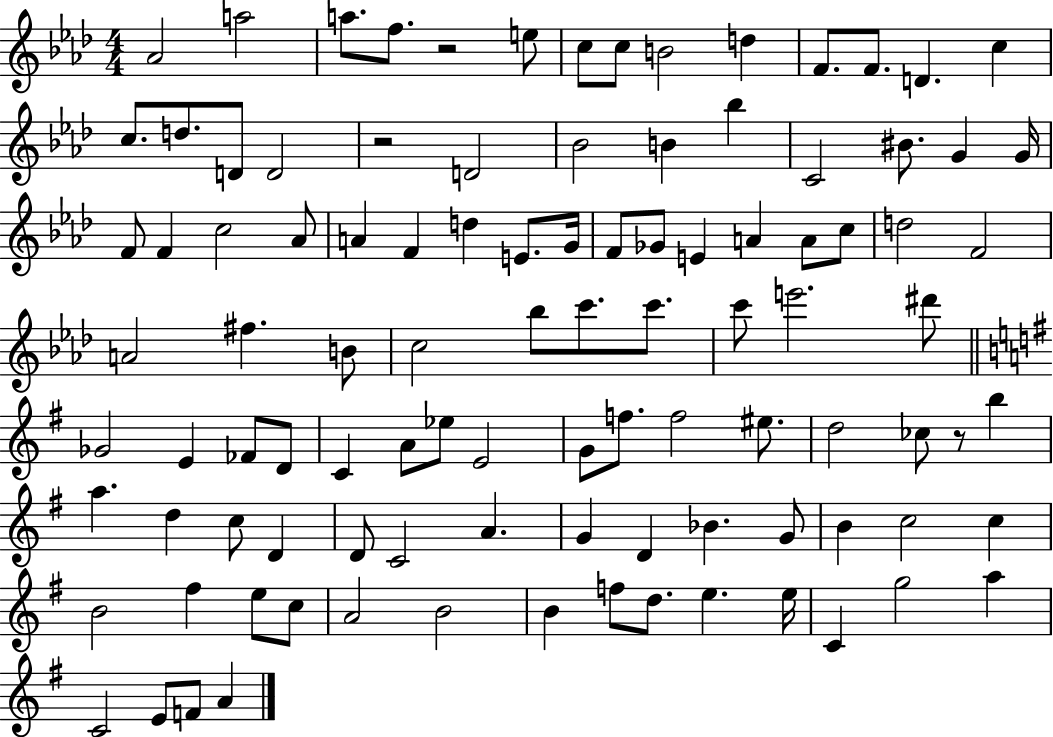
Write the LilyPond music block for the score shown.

{
  \clef treble
  \numericTimeSignature
  \time 4/4
  \key aes \major
  aes'2 a''2 | a''8. f''8. r2 e''8 | c''8 c''8 b'2 d''4 | f'8. f'8. d'4. c''4 | \break c''8. d''8. d'8 d'2 | r2 d'2 | bes'2 b'4 bes''4 | c'2 bis'8. g'4 g'16 | \break f'8 f'4 c''2 aes'8 | a'4 f'4 d''4 e'8. g'16 | f'8 ges'8 e'4 a'4 a'8 c''8 | d''2 f'2 | \break a'2 fis''4. b'8 | c''2 bes''8 c'''8. c'''8. | c'''8 e'''2. dis'''8 | \bar "||" \break \key g \major ges'2 e'4 fes'8 d'8 | c'4 a'8 ees''8 e'2 | g'8 f''8. f''2 eis''8. | d''2 ces''8 r8 b''4 | \break a''4. d''4 c''8 d'4 | d'8 c'2 a'4. | g'4 d'4 bes'4. g'8 | b'4 c''2 c''4 | \break b'2 fis''4 e''8 c''8 | a'2 b'2 | b'4 f''8 d''8. e''4. e''16 | c'4 g''2 a''4 | \break c'2 e'8 f'8 a'4 | \bar "|."
}